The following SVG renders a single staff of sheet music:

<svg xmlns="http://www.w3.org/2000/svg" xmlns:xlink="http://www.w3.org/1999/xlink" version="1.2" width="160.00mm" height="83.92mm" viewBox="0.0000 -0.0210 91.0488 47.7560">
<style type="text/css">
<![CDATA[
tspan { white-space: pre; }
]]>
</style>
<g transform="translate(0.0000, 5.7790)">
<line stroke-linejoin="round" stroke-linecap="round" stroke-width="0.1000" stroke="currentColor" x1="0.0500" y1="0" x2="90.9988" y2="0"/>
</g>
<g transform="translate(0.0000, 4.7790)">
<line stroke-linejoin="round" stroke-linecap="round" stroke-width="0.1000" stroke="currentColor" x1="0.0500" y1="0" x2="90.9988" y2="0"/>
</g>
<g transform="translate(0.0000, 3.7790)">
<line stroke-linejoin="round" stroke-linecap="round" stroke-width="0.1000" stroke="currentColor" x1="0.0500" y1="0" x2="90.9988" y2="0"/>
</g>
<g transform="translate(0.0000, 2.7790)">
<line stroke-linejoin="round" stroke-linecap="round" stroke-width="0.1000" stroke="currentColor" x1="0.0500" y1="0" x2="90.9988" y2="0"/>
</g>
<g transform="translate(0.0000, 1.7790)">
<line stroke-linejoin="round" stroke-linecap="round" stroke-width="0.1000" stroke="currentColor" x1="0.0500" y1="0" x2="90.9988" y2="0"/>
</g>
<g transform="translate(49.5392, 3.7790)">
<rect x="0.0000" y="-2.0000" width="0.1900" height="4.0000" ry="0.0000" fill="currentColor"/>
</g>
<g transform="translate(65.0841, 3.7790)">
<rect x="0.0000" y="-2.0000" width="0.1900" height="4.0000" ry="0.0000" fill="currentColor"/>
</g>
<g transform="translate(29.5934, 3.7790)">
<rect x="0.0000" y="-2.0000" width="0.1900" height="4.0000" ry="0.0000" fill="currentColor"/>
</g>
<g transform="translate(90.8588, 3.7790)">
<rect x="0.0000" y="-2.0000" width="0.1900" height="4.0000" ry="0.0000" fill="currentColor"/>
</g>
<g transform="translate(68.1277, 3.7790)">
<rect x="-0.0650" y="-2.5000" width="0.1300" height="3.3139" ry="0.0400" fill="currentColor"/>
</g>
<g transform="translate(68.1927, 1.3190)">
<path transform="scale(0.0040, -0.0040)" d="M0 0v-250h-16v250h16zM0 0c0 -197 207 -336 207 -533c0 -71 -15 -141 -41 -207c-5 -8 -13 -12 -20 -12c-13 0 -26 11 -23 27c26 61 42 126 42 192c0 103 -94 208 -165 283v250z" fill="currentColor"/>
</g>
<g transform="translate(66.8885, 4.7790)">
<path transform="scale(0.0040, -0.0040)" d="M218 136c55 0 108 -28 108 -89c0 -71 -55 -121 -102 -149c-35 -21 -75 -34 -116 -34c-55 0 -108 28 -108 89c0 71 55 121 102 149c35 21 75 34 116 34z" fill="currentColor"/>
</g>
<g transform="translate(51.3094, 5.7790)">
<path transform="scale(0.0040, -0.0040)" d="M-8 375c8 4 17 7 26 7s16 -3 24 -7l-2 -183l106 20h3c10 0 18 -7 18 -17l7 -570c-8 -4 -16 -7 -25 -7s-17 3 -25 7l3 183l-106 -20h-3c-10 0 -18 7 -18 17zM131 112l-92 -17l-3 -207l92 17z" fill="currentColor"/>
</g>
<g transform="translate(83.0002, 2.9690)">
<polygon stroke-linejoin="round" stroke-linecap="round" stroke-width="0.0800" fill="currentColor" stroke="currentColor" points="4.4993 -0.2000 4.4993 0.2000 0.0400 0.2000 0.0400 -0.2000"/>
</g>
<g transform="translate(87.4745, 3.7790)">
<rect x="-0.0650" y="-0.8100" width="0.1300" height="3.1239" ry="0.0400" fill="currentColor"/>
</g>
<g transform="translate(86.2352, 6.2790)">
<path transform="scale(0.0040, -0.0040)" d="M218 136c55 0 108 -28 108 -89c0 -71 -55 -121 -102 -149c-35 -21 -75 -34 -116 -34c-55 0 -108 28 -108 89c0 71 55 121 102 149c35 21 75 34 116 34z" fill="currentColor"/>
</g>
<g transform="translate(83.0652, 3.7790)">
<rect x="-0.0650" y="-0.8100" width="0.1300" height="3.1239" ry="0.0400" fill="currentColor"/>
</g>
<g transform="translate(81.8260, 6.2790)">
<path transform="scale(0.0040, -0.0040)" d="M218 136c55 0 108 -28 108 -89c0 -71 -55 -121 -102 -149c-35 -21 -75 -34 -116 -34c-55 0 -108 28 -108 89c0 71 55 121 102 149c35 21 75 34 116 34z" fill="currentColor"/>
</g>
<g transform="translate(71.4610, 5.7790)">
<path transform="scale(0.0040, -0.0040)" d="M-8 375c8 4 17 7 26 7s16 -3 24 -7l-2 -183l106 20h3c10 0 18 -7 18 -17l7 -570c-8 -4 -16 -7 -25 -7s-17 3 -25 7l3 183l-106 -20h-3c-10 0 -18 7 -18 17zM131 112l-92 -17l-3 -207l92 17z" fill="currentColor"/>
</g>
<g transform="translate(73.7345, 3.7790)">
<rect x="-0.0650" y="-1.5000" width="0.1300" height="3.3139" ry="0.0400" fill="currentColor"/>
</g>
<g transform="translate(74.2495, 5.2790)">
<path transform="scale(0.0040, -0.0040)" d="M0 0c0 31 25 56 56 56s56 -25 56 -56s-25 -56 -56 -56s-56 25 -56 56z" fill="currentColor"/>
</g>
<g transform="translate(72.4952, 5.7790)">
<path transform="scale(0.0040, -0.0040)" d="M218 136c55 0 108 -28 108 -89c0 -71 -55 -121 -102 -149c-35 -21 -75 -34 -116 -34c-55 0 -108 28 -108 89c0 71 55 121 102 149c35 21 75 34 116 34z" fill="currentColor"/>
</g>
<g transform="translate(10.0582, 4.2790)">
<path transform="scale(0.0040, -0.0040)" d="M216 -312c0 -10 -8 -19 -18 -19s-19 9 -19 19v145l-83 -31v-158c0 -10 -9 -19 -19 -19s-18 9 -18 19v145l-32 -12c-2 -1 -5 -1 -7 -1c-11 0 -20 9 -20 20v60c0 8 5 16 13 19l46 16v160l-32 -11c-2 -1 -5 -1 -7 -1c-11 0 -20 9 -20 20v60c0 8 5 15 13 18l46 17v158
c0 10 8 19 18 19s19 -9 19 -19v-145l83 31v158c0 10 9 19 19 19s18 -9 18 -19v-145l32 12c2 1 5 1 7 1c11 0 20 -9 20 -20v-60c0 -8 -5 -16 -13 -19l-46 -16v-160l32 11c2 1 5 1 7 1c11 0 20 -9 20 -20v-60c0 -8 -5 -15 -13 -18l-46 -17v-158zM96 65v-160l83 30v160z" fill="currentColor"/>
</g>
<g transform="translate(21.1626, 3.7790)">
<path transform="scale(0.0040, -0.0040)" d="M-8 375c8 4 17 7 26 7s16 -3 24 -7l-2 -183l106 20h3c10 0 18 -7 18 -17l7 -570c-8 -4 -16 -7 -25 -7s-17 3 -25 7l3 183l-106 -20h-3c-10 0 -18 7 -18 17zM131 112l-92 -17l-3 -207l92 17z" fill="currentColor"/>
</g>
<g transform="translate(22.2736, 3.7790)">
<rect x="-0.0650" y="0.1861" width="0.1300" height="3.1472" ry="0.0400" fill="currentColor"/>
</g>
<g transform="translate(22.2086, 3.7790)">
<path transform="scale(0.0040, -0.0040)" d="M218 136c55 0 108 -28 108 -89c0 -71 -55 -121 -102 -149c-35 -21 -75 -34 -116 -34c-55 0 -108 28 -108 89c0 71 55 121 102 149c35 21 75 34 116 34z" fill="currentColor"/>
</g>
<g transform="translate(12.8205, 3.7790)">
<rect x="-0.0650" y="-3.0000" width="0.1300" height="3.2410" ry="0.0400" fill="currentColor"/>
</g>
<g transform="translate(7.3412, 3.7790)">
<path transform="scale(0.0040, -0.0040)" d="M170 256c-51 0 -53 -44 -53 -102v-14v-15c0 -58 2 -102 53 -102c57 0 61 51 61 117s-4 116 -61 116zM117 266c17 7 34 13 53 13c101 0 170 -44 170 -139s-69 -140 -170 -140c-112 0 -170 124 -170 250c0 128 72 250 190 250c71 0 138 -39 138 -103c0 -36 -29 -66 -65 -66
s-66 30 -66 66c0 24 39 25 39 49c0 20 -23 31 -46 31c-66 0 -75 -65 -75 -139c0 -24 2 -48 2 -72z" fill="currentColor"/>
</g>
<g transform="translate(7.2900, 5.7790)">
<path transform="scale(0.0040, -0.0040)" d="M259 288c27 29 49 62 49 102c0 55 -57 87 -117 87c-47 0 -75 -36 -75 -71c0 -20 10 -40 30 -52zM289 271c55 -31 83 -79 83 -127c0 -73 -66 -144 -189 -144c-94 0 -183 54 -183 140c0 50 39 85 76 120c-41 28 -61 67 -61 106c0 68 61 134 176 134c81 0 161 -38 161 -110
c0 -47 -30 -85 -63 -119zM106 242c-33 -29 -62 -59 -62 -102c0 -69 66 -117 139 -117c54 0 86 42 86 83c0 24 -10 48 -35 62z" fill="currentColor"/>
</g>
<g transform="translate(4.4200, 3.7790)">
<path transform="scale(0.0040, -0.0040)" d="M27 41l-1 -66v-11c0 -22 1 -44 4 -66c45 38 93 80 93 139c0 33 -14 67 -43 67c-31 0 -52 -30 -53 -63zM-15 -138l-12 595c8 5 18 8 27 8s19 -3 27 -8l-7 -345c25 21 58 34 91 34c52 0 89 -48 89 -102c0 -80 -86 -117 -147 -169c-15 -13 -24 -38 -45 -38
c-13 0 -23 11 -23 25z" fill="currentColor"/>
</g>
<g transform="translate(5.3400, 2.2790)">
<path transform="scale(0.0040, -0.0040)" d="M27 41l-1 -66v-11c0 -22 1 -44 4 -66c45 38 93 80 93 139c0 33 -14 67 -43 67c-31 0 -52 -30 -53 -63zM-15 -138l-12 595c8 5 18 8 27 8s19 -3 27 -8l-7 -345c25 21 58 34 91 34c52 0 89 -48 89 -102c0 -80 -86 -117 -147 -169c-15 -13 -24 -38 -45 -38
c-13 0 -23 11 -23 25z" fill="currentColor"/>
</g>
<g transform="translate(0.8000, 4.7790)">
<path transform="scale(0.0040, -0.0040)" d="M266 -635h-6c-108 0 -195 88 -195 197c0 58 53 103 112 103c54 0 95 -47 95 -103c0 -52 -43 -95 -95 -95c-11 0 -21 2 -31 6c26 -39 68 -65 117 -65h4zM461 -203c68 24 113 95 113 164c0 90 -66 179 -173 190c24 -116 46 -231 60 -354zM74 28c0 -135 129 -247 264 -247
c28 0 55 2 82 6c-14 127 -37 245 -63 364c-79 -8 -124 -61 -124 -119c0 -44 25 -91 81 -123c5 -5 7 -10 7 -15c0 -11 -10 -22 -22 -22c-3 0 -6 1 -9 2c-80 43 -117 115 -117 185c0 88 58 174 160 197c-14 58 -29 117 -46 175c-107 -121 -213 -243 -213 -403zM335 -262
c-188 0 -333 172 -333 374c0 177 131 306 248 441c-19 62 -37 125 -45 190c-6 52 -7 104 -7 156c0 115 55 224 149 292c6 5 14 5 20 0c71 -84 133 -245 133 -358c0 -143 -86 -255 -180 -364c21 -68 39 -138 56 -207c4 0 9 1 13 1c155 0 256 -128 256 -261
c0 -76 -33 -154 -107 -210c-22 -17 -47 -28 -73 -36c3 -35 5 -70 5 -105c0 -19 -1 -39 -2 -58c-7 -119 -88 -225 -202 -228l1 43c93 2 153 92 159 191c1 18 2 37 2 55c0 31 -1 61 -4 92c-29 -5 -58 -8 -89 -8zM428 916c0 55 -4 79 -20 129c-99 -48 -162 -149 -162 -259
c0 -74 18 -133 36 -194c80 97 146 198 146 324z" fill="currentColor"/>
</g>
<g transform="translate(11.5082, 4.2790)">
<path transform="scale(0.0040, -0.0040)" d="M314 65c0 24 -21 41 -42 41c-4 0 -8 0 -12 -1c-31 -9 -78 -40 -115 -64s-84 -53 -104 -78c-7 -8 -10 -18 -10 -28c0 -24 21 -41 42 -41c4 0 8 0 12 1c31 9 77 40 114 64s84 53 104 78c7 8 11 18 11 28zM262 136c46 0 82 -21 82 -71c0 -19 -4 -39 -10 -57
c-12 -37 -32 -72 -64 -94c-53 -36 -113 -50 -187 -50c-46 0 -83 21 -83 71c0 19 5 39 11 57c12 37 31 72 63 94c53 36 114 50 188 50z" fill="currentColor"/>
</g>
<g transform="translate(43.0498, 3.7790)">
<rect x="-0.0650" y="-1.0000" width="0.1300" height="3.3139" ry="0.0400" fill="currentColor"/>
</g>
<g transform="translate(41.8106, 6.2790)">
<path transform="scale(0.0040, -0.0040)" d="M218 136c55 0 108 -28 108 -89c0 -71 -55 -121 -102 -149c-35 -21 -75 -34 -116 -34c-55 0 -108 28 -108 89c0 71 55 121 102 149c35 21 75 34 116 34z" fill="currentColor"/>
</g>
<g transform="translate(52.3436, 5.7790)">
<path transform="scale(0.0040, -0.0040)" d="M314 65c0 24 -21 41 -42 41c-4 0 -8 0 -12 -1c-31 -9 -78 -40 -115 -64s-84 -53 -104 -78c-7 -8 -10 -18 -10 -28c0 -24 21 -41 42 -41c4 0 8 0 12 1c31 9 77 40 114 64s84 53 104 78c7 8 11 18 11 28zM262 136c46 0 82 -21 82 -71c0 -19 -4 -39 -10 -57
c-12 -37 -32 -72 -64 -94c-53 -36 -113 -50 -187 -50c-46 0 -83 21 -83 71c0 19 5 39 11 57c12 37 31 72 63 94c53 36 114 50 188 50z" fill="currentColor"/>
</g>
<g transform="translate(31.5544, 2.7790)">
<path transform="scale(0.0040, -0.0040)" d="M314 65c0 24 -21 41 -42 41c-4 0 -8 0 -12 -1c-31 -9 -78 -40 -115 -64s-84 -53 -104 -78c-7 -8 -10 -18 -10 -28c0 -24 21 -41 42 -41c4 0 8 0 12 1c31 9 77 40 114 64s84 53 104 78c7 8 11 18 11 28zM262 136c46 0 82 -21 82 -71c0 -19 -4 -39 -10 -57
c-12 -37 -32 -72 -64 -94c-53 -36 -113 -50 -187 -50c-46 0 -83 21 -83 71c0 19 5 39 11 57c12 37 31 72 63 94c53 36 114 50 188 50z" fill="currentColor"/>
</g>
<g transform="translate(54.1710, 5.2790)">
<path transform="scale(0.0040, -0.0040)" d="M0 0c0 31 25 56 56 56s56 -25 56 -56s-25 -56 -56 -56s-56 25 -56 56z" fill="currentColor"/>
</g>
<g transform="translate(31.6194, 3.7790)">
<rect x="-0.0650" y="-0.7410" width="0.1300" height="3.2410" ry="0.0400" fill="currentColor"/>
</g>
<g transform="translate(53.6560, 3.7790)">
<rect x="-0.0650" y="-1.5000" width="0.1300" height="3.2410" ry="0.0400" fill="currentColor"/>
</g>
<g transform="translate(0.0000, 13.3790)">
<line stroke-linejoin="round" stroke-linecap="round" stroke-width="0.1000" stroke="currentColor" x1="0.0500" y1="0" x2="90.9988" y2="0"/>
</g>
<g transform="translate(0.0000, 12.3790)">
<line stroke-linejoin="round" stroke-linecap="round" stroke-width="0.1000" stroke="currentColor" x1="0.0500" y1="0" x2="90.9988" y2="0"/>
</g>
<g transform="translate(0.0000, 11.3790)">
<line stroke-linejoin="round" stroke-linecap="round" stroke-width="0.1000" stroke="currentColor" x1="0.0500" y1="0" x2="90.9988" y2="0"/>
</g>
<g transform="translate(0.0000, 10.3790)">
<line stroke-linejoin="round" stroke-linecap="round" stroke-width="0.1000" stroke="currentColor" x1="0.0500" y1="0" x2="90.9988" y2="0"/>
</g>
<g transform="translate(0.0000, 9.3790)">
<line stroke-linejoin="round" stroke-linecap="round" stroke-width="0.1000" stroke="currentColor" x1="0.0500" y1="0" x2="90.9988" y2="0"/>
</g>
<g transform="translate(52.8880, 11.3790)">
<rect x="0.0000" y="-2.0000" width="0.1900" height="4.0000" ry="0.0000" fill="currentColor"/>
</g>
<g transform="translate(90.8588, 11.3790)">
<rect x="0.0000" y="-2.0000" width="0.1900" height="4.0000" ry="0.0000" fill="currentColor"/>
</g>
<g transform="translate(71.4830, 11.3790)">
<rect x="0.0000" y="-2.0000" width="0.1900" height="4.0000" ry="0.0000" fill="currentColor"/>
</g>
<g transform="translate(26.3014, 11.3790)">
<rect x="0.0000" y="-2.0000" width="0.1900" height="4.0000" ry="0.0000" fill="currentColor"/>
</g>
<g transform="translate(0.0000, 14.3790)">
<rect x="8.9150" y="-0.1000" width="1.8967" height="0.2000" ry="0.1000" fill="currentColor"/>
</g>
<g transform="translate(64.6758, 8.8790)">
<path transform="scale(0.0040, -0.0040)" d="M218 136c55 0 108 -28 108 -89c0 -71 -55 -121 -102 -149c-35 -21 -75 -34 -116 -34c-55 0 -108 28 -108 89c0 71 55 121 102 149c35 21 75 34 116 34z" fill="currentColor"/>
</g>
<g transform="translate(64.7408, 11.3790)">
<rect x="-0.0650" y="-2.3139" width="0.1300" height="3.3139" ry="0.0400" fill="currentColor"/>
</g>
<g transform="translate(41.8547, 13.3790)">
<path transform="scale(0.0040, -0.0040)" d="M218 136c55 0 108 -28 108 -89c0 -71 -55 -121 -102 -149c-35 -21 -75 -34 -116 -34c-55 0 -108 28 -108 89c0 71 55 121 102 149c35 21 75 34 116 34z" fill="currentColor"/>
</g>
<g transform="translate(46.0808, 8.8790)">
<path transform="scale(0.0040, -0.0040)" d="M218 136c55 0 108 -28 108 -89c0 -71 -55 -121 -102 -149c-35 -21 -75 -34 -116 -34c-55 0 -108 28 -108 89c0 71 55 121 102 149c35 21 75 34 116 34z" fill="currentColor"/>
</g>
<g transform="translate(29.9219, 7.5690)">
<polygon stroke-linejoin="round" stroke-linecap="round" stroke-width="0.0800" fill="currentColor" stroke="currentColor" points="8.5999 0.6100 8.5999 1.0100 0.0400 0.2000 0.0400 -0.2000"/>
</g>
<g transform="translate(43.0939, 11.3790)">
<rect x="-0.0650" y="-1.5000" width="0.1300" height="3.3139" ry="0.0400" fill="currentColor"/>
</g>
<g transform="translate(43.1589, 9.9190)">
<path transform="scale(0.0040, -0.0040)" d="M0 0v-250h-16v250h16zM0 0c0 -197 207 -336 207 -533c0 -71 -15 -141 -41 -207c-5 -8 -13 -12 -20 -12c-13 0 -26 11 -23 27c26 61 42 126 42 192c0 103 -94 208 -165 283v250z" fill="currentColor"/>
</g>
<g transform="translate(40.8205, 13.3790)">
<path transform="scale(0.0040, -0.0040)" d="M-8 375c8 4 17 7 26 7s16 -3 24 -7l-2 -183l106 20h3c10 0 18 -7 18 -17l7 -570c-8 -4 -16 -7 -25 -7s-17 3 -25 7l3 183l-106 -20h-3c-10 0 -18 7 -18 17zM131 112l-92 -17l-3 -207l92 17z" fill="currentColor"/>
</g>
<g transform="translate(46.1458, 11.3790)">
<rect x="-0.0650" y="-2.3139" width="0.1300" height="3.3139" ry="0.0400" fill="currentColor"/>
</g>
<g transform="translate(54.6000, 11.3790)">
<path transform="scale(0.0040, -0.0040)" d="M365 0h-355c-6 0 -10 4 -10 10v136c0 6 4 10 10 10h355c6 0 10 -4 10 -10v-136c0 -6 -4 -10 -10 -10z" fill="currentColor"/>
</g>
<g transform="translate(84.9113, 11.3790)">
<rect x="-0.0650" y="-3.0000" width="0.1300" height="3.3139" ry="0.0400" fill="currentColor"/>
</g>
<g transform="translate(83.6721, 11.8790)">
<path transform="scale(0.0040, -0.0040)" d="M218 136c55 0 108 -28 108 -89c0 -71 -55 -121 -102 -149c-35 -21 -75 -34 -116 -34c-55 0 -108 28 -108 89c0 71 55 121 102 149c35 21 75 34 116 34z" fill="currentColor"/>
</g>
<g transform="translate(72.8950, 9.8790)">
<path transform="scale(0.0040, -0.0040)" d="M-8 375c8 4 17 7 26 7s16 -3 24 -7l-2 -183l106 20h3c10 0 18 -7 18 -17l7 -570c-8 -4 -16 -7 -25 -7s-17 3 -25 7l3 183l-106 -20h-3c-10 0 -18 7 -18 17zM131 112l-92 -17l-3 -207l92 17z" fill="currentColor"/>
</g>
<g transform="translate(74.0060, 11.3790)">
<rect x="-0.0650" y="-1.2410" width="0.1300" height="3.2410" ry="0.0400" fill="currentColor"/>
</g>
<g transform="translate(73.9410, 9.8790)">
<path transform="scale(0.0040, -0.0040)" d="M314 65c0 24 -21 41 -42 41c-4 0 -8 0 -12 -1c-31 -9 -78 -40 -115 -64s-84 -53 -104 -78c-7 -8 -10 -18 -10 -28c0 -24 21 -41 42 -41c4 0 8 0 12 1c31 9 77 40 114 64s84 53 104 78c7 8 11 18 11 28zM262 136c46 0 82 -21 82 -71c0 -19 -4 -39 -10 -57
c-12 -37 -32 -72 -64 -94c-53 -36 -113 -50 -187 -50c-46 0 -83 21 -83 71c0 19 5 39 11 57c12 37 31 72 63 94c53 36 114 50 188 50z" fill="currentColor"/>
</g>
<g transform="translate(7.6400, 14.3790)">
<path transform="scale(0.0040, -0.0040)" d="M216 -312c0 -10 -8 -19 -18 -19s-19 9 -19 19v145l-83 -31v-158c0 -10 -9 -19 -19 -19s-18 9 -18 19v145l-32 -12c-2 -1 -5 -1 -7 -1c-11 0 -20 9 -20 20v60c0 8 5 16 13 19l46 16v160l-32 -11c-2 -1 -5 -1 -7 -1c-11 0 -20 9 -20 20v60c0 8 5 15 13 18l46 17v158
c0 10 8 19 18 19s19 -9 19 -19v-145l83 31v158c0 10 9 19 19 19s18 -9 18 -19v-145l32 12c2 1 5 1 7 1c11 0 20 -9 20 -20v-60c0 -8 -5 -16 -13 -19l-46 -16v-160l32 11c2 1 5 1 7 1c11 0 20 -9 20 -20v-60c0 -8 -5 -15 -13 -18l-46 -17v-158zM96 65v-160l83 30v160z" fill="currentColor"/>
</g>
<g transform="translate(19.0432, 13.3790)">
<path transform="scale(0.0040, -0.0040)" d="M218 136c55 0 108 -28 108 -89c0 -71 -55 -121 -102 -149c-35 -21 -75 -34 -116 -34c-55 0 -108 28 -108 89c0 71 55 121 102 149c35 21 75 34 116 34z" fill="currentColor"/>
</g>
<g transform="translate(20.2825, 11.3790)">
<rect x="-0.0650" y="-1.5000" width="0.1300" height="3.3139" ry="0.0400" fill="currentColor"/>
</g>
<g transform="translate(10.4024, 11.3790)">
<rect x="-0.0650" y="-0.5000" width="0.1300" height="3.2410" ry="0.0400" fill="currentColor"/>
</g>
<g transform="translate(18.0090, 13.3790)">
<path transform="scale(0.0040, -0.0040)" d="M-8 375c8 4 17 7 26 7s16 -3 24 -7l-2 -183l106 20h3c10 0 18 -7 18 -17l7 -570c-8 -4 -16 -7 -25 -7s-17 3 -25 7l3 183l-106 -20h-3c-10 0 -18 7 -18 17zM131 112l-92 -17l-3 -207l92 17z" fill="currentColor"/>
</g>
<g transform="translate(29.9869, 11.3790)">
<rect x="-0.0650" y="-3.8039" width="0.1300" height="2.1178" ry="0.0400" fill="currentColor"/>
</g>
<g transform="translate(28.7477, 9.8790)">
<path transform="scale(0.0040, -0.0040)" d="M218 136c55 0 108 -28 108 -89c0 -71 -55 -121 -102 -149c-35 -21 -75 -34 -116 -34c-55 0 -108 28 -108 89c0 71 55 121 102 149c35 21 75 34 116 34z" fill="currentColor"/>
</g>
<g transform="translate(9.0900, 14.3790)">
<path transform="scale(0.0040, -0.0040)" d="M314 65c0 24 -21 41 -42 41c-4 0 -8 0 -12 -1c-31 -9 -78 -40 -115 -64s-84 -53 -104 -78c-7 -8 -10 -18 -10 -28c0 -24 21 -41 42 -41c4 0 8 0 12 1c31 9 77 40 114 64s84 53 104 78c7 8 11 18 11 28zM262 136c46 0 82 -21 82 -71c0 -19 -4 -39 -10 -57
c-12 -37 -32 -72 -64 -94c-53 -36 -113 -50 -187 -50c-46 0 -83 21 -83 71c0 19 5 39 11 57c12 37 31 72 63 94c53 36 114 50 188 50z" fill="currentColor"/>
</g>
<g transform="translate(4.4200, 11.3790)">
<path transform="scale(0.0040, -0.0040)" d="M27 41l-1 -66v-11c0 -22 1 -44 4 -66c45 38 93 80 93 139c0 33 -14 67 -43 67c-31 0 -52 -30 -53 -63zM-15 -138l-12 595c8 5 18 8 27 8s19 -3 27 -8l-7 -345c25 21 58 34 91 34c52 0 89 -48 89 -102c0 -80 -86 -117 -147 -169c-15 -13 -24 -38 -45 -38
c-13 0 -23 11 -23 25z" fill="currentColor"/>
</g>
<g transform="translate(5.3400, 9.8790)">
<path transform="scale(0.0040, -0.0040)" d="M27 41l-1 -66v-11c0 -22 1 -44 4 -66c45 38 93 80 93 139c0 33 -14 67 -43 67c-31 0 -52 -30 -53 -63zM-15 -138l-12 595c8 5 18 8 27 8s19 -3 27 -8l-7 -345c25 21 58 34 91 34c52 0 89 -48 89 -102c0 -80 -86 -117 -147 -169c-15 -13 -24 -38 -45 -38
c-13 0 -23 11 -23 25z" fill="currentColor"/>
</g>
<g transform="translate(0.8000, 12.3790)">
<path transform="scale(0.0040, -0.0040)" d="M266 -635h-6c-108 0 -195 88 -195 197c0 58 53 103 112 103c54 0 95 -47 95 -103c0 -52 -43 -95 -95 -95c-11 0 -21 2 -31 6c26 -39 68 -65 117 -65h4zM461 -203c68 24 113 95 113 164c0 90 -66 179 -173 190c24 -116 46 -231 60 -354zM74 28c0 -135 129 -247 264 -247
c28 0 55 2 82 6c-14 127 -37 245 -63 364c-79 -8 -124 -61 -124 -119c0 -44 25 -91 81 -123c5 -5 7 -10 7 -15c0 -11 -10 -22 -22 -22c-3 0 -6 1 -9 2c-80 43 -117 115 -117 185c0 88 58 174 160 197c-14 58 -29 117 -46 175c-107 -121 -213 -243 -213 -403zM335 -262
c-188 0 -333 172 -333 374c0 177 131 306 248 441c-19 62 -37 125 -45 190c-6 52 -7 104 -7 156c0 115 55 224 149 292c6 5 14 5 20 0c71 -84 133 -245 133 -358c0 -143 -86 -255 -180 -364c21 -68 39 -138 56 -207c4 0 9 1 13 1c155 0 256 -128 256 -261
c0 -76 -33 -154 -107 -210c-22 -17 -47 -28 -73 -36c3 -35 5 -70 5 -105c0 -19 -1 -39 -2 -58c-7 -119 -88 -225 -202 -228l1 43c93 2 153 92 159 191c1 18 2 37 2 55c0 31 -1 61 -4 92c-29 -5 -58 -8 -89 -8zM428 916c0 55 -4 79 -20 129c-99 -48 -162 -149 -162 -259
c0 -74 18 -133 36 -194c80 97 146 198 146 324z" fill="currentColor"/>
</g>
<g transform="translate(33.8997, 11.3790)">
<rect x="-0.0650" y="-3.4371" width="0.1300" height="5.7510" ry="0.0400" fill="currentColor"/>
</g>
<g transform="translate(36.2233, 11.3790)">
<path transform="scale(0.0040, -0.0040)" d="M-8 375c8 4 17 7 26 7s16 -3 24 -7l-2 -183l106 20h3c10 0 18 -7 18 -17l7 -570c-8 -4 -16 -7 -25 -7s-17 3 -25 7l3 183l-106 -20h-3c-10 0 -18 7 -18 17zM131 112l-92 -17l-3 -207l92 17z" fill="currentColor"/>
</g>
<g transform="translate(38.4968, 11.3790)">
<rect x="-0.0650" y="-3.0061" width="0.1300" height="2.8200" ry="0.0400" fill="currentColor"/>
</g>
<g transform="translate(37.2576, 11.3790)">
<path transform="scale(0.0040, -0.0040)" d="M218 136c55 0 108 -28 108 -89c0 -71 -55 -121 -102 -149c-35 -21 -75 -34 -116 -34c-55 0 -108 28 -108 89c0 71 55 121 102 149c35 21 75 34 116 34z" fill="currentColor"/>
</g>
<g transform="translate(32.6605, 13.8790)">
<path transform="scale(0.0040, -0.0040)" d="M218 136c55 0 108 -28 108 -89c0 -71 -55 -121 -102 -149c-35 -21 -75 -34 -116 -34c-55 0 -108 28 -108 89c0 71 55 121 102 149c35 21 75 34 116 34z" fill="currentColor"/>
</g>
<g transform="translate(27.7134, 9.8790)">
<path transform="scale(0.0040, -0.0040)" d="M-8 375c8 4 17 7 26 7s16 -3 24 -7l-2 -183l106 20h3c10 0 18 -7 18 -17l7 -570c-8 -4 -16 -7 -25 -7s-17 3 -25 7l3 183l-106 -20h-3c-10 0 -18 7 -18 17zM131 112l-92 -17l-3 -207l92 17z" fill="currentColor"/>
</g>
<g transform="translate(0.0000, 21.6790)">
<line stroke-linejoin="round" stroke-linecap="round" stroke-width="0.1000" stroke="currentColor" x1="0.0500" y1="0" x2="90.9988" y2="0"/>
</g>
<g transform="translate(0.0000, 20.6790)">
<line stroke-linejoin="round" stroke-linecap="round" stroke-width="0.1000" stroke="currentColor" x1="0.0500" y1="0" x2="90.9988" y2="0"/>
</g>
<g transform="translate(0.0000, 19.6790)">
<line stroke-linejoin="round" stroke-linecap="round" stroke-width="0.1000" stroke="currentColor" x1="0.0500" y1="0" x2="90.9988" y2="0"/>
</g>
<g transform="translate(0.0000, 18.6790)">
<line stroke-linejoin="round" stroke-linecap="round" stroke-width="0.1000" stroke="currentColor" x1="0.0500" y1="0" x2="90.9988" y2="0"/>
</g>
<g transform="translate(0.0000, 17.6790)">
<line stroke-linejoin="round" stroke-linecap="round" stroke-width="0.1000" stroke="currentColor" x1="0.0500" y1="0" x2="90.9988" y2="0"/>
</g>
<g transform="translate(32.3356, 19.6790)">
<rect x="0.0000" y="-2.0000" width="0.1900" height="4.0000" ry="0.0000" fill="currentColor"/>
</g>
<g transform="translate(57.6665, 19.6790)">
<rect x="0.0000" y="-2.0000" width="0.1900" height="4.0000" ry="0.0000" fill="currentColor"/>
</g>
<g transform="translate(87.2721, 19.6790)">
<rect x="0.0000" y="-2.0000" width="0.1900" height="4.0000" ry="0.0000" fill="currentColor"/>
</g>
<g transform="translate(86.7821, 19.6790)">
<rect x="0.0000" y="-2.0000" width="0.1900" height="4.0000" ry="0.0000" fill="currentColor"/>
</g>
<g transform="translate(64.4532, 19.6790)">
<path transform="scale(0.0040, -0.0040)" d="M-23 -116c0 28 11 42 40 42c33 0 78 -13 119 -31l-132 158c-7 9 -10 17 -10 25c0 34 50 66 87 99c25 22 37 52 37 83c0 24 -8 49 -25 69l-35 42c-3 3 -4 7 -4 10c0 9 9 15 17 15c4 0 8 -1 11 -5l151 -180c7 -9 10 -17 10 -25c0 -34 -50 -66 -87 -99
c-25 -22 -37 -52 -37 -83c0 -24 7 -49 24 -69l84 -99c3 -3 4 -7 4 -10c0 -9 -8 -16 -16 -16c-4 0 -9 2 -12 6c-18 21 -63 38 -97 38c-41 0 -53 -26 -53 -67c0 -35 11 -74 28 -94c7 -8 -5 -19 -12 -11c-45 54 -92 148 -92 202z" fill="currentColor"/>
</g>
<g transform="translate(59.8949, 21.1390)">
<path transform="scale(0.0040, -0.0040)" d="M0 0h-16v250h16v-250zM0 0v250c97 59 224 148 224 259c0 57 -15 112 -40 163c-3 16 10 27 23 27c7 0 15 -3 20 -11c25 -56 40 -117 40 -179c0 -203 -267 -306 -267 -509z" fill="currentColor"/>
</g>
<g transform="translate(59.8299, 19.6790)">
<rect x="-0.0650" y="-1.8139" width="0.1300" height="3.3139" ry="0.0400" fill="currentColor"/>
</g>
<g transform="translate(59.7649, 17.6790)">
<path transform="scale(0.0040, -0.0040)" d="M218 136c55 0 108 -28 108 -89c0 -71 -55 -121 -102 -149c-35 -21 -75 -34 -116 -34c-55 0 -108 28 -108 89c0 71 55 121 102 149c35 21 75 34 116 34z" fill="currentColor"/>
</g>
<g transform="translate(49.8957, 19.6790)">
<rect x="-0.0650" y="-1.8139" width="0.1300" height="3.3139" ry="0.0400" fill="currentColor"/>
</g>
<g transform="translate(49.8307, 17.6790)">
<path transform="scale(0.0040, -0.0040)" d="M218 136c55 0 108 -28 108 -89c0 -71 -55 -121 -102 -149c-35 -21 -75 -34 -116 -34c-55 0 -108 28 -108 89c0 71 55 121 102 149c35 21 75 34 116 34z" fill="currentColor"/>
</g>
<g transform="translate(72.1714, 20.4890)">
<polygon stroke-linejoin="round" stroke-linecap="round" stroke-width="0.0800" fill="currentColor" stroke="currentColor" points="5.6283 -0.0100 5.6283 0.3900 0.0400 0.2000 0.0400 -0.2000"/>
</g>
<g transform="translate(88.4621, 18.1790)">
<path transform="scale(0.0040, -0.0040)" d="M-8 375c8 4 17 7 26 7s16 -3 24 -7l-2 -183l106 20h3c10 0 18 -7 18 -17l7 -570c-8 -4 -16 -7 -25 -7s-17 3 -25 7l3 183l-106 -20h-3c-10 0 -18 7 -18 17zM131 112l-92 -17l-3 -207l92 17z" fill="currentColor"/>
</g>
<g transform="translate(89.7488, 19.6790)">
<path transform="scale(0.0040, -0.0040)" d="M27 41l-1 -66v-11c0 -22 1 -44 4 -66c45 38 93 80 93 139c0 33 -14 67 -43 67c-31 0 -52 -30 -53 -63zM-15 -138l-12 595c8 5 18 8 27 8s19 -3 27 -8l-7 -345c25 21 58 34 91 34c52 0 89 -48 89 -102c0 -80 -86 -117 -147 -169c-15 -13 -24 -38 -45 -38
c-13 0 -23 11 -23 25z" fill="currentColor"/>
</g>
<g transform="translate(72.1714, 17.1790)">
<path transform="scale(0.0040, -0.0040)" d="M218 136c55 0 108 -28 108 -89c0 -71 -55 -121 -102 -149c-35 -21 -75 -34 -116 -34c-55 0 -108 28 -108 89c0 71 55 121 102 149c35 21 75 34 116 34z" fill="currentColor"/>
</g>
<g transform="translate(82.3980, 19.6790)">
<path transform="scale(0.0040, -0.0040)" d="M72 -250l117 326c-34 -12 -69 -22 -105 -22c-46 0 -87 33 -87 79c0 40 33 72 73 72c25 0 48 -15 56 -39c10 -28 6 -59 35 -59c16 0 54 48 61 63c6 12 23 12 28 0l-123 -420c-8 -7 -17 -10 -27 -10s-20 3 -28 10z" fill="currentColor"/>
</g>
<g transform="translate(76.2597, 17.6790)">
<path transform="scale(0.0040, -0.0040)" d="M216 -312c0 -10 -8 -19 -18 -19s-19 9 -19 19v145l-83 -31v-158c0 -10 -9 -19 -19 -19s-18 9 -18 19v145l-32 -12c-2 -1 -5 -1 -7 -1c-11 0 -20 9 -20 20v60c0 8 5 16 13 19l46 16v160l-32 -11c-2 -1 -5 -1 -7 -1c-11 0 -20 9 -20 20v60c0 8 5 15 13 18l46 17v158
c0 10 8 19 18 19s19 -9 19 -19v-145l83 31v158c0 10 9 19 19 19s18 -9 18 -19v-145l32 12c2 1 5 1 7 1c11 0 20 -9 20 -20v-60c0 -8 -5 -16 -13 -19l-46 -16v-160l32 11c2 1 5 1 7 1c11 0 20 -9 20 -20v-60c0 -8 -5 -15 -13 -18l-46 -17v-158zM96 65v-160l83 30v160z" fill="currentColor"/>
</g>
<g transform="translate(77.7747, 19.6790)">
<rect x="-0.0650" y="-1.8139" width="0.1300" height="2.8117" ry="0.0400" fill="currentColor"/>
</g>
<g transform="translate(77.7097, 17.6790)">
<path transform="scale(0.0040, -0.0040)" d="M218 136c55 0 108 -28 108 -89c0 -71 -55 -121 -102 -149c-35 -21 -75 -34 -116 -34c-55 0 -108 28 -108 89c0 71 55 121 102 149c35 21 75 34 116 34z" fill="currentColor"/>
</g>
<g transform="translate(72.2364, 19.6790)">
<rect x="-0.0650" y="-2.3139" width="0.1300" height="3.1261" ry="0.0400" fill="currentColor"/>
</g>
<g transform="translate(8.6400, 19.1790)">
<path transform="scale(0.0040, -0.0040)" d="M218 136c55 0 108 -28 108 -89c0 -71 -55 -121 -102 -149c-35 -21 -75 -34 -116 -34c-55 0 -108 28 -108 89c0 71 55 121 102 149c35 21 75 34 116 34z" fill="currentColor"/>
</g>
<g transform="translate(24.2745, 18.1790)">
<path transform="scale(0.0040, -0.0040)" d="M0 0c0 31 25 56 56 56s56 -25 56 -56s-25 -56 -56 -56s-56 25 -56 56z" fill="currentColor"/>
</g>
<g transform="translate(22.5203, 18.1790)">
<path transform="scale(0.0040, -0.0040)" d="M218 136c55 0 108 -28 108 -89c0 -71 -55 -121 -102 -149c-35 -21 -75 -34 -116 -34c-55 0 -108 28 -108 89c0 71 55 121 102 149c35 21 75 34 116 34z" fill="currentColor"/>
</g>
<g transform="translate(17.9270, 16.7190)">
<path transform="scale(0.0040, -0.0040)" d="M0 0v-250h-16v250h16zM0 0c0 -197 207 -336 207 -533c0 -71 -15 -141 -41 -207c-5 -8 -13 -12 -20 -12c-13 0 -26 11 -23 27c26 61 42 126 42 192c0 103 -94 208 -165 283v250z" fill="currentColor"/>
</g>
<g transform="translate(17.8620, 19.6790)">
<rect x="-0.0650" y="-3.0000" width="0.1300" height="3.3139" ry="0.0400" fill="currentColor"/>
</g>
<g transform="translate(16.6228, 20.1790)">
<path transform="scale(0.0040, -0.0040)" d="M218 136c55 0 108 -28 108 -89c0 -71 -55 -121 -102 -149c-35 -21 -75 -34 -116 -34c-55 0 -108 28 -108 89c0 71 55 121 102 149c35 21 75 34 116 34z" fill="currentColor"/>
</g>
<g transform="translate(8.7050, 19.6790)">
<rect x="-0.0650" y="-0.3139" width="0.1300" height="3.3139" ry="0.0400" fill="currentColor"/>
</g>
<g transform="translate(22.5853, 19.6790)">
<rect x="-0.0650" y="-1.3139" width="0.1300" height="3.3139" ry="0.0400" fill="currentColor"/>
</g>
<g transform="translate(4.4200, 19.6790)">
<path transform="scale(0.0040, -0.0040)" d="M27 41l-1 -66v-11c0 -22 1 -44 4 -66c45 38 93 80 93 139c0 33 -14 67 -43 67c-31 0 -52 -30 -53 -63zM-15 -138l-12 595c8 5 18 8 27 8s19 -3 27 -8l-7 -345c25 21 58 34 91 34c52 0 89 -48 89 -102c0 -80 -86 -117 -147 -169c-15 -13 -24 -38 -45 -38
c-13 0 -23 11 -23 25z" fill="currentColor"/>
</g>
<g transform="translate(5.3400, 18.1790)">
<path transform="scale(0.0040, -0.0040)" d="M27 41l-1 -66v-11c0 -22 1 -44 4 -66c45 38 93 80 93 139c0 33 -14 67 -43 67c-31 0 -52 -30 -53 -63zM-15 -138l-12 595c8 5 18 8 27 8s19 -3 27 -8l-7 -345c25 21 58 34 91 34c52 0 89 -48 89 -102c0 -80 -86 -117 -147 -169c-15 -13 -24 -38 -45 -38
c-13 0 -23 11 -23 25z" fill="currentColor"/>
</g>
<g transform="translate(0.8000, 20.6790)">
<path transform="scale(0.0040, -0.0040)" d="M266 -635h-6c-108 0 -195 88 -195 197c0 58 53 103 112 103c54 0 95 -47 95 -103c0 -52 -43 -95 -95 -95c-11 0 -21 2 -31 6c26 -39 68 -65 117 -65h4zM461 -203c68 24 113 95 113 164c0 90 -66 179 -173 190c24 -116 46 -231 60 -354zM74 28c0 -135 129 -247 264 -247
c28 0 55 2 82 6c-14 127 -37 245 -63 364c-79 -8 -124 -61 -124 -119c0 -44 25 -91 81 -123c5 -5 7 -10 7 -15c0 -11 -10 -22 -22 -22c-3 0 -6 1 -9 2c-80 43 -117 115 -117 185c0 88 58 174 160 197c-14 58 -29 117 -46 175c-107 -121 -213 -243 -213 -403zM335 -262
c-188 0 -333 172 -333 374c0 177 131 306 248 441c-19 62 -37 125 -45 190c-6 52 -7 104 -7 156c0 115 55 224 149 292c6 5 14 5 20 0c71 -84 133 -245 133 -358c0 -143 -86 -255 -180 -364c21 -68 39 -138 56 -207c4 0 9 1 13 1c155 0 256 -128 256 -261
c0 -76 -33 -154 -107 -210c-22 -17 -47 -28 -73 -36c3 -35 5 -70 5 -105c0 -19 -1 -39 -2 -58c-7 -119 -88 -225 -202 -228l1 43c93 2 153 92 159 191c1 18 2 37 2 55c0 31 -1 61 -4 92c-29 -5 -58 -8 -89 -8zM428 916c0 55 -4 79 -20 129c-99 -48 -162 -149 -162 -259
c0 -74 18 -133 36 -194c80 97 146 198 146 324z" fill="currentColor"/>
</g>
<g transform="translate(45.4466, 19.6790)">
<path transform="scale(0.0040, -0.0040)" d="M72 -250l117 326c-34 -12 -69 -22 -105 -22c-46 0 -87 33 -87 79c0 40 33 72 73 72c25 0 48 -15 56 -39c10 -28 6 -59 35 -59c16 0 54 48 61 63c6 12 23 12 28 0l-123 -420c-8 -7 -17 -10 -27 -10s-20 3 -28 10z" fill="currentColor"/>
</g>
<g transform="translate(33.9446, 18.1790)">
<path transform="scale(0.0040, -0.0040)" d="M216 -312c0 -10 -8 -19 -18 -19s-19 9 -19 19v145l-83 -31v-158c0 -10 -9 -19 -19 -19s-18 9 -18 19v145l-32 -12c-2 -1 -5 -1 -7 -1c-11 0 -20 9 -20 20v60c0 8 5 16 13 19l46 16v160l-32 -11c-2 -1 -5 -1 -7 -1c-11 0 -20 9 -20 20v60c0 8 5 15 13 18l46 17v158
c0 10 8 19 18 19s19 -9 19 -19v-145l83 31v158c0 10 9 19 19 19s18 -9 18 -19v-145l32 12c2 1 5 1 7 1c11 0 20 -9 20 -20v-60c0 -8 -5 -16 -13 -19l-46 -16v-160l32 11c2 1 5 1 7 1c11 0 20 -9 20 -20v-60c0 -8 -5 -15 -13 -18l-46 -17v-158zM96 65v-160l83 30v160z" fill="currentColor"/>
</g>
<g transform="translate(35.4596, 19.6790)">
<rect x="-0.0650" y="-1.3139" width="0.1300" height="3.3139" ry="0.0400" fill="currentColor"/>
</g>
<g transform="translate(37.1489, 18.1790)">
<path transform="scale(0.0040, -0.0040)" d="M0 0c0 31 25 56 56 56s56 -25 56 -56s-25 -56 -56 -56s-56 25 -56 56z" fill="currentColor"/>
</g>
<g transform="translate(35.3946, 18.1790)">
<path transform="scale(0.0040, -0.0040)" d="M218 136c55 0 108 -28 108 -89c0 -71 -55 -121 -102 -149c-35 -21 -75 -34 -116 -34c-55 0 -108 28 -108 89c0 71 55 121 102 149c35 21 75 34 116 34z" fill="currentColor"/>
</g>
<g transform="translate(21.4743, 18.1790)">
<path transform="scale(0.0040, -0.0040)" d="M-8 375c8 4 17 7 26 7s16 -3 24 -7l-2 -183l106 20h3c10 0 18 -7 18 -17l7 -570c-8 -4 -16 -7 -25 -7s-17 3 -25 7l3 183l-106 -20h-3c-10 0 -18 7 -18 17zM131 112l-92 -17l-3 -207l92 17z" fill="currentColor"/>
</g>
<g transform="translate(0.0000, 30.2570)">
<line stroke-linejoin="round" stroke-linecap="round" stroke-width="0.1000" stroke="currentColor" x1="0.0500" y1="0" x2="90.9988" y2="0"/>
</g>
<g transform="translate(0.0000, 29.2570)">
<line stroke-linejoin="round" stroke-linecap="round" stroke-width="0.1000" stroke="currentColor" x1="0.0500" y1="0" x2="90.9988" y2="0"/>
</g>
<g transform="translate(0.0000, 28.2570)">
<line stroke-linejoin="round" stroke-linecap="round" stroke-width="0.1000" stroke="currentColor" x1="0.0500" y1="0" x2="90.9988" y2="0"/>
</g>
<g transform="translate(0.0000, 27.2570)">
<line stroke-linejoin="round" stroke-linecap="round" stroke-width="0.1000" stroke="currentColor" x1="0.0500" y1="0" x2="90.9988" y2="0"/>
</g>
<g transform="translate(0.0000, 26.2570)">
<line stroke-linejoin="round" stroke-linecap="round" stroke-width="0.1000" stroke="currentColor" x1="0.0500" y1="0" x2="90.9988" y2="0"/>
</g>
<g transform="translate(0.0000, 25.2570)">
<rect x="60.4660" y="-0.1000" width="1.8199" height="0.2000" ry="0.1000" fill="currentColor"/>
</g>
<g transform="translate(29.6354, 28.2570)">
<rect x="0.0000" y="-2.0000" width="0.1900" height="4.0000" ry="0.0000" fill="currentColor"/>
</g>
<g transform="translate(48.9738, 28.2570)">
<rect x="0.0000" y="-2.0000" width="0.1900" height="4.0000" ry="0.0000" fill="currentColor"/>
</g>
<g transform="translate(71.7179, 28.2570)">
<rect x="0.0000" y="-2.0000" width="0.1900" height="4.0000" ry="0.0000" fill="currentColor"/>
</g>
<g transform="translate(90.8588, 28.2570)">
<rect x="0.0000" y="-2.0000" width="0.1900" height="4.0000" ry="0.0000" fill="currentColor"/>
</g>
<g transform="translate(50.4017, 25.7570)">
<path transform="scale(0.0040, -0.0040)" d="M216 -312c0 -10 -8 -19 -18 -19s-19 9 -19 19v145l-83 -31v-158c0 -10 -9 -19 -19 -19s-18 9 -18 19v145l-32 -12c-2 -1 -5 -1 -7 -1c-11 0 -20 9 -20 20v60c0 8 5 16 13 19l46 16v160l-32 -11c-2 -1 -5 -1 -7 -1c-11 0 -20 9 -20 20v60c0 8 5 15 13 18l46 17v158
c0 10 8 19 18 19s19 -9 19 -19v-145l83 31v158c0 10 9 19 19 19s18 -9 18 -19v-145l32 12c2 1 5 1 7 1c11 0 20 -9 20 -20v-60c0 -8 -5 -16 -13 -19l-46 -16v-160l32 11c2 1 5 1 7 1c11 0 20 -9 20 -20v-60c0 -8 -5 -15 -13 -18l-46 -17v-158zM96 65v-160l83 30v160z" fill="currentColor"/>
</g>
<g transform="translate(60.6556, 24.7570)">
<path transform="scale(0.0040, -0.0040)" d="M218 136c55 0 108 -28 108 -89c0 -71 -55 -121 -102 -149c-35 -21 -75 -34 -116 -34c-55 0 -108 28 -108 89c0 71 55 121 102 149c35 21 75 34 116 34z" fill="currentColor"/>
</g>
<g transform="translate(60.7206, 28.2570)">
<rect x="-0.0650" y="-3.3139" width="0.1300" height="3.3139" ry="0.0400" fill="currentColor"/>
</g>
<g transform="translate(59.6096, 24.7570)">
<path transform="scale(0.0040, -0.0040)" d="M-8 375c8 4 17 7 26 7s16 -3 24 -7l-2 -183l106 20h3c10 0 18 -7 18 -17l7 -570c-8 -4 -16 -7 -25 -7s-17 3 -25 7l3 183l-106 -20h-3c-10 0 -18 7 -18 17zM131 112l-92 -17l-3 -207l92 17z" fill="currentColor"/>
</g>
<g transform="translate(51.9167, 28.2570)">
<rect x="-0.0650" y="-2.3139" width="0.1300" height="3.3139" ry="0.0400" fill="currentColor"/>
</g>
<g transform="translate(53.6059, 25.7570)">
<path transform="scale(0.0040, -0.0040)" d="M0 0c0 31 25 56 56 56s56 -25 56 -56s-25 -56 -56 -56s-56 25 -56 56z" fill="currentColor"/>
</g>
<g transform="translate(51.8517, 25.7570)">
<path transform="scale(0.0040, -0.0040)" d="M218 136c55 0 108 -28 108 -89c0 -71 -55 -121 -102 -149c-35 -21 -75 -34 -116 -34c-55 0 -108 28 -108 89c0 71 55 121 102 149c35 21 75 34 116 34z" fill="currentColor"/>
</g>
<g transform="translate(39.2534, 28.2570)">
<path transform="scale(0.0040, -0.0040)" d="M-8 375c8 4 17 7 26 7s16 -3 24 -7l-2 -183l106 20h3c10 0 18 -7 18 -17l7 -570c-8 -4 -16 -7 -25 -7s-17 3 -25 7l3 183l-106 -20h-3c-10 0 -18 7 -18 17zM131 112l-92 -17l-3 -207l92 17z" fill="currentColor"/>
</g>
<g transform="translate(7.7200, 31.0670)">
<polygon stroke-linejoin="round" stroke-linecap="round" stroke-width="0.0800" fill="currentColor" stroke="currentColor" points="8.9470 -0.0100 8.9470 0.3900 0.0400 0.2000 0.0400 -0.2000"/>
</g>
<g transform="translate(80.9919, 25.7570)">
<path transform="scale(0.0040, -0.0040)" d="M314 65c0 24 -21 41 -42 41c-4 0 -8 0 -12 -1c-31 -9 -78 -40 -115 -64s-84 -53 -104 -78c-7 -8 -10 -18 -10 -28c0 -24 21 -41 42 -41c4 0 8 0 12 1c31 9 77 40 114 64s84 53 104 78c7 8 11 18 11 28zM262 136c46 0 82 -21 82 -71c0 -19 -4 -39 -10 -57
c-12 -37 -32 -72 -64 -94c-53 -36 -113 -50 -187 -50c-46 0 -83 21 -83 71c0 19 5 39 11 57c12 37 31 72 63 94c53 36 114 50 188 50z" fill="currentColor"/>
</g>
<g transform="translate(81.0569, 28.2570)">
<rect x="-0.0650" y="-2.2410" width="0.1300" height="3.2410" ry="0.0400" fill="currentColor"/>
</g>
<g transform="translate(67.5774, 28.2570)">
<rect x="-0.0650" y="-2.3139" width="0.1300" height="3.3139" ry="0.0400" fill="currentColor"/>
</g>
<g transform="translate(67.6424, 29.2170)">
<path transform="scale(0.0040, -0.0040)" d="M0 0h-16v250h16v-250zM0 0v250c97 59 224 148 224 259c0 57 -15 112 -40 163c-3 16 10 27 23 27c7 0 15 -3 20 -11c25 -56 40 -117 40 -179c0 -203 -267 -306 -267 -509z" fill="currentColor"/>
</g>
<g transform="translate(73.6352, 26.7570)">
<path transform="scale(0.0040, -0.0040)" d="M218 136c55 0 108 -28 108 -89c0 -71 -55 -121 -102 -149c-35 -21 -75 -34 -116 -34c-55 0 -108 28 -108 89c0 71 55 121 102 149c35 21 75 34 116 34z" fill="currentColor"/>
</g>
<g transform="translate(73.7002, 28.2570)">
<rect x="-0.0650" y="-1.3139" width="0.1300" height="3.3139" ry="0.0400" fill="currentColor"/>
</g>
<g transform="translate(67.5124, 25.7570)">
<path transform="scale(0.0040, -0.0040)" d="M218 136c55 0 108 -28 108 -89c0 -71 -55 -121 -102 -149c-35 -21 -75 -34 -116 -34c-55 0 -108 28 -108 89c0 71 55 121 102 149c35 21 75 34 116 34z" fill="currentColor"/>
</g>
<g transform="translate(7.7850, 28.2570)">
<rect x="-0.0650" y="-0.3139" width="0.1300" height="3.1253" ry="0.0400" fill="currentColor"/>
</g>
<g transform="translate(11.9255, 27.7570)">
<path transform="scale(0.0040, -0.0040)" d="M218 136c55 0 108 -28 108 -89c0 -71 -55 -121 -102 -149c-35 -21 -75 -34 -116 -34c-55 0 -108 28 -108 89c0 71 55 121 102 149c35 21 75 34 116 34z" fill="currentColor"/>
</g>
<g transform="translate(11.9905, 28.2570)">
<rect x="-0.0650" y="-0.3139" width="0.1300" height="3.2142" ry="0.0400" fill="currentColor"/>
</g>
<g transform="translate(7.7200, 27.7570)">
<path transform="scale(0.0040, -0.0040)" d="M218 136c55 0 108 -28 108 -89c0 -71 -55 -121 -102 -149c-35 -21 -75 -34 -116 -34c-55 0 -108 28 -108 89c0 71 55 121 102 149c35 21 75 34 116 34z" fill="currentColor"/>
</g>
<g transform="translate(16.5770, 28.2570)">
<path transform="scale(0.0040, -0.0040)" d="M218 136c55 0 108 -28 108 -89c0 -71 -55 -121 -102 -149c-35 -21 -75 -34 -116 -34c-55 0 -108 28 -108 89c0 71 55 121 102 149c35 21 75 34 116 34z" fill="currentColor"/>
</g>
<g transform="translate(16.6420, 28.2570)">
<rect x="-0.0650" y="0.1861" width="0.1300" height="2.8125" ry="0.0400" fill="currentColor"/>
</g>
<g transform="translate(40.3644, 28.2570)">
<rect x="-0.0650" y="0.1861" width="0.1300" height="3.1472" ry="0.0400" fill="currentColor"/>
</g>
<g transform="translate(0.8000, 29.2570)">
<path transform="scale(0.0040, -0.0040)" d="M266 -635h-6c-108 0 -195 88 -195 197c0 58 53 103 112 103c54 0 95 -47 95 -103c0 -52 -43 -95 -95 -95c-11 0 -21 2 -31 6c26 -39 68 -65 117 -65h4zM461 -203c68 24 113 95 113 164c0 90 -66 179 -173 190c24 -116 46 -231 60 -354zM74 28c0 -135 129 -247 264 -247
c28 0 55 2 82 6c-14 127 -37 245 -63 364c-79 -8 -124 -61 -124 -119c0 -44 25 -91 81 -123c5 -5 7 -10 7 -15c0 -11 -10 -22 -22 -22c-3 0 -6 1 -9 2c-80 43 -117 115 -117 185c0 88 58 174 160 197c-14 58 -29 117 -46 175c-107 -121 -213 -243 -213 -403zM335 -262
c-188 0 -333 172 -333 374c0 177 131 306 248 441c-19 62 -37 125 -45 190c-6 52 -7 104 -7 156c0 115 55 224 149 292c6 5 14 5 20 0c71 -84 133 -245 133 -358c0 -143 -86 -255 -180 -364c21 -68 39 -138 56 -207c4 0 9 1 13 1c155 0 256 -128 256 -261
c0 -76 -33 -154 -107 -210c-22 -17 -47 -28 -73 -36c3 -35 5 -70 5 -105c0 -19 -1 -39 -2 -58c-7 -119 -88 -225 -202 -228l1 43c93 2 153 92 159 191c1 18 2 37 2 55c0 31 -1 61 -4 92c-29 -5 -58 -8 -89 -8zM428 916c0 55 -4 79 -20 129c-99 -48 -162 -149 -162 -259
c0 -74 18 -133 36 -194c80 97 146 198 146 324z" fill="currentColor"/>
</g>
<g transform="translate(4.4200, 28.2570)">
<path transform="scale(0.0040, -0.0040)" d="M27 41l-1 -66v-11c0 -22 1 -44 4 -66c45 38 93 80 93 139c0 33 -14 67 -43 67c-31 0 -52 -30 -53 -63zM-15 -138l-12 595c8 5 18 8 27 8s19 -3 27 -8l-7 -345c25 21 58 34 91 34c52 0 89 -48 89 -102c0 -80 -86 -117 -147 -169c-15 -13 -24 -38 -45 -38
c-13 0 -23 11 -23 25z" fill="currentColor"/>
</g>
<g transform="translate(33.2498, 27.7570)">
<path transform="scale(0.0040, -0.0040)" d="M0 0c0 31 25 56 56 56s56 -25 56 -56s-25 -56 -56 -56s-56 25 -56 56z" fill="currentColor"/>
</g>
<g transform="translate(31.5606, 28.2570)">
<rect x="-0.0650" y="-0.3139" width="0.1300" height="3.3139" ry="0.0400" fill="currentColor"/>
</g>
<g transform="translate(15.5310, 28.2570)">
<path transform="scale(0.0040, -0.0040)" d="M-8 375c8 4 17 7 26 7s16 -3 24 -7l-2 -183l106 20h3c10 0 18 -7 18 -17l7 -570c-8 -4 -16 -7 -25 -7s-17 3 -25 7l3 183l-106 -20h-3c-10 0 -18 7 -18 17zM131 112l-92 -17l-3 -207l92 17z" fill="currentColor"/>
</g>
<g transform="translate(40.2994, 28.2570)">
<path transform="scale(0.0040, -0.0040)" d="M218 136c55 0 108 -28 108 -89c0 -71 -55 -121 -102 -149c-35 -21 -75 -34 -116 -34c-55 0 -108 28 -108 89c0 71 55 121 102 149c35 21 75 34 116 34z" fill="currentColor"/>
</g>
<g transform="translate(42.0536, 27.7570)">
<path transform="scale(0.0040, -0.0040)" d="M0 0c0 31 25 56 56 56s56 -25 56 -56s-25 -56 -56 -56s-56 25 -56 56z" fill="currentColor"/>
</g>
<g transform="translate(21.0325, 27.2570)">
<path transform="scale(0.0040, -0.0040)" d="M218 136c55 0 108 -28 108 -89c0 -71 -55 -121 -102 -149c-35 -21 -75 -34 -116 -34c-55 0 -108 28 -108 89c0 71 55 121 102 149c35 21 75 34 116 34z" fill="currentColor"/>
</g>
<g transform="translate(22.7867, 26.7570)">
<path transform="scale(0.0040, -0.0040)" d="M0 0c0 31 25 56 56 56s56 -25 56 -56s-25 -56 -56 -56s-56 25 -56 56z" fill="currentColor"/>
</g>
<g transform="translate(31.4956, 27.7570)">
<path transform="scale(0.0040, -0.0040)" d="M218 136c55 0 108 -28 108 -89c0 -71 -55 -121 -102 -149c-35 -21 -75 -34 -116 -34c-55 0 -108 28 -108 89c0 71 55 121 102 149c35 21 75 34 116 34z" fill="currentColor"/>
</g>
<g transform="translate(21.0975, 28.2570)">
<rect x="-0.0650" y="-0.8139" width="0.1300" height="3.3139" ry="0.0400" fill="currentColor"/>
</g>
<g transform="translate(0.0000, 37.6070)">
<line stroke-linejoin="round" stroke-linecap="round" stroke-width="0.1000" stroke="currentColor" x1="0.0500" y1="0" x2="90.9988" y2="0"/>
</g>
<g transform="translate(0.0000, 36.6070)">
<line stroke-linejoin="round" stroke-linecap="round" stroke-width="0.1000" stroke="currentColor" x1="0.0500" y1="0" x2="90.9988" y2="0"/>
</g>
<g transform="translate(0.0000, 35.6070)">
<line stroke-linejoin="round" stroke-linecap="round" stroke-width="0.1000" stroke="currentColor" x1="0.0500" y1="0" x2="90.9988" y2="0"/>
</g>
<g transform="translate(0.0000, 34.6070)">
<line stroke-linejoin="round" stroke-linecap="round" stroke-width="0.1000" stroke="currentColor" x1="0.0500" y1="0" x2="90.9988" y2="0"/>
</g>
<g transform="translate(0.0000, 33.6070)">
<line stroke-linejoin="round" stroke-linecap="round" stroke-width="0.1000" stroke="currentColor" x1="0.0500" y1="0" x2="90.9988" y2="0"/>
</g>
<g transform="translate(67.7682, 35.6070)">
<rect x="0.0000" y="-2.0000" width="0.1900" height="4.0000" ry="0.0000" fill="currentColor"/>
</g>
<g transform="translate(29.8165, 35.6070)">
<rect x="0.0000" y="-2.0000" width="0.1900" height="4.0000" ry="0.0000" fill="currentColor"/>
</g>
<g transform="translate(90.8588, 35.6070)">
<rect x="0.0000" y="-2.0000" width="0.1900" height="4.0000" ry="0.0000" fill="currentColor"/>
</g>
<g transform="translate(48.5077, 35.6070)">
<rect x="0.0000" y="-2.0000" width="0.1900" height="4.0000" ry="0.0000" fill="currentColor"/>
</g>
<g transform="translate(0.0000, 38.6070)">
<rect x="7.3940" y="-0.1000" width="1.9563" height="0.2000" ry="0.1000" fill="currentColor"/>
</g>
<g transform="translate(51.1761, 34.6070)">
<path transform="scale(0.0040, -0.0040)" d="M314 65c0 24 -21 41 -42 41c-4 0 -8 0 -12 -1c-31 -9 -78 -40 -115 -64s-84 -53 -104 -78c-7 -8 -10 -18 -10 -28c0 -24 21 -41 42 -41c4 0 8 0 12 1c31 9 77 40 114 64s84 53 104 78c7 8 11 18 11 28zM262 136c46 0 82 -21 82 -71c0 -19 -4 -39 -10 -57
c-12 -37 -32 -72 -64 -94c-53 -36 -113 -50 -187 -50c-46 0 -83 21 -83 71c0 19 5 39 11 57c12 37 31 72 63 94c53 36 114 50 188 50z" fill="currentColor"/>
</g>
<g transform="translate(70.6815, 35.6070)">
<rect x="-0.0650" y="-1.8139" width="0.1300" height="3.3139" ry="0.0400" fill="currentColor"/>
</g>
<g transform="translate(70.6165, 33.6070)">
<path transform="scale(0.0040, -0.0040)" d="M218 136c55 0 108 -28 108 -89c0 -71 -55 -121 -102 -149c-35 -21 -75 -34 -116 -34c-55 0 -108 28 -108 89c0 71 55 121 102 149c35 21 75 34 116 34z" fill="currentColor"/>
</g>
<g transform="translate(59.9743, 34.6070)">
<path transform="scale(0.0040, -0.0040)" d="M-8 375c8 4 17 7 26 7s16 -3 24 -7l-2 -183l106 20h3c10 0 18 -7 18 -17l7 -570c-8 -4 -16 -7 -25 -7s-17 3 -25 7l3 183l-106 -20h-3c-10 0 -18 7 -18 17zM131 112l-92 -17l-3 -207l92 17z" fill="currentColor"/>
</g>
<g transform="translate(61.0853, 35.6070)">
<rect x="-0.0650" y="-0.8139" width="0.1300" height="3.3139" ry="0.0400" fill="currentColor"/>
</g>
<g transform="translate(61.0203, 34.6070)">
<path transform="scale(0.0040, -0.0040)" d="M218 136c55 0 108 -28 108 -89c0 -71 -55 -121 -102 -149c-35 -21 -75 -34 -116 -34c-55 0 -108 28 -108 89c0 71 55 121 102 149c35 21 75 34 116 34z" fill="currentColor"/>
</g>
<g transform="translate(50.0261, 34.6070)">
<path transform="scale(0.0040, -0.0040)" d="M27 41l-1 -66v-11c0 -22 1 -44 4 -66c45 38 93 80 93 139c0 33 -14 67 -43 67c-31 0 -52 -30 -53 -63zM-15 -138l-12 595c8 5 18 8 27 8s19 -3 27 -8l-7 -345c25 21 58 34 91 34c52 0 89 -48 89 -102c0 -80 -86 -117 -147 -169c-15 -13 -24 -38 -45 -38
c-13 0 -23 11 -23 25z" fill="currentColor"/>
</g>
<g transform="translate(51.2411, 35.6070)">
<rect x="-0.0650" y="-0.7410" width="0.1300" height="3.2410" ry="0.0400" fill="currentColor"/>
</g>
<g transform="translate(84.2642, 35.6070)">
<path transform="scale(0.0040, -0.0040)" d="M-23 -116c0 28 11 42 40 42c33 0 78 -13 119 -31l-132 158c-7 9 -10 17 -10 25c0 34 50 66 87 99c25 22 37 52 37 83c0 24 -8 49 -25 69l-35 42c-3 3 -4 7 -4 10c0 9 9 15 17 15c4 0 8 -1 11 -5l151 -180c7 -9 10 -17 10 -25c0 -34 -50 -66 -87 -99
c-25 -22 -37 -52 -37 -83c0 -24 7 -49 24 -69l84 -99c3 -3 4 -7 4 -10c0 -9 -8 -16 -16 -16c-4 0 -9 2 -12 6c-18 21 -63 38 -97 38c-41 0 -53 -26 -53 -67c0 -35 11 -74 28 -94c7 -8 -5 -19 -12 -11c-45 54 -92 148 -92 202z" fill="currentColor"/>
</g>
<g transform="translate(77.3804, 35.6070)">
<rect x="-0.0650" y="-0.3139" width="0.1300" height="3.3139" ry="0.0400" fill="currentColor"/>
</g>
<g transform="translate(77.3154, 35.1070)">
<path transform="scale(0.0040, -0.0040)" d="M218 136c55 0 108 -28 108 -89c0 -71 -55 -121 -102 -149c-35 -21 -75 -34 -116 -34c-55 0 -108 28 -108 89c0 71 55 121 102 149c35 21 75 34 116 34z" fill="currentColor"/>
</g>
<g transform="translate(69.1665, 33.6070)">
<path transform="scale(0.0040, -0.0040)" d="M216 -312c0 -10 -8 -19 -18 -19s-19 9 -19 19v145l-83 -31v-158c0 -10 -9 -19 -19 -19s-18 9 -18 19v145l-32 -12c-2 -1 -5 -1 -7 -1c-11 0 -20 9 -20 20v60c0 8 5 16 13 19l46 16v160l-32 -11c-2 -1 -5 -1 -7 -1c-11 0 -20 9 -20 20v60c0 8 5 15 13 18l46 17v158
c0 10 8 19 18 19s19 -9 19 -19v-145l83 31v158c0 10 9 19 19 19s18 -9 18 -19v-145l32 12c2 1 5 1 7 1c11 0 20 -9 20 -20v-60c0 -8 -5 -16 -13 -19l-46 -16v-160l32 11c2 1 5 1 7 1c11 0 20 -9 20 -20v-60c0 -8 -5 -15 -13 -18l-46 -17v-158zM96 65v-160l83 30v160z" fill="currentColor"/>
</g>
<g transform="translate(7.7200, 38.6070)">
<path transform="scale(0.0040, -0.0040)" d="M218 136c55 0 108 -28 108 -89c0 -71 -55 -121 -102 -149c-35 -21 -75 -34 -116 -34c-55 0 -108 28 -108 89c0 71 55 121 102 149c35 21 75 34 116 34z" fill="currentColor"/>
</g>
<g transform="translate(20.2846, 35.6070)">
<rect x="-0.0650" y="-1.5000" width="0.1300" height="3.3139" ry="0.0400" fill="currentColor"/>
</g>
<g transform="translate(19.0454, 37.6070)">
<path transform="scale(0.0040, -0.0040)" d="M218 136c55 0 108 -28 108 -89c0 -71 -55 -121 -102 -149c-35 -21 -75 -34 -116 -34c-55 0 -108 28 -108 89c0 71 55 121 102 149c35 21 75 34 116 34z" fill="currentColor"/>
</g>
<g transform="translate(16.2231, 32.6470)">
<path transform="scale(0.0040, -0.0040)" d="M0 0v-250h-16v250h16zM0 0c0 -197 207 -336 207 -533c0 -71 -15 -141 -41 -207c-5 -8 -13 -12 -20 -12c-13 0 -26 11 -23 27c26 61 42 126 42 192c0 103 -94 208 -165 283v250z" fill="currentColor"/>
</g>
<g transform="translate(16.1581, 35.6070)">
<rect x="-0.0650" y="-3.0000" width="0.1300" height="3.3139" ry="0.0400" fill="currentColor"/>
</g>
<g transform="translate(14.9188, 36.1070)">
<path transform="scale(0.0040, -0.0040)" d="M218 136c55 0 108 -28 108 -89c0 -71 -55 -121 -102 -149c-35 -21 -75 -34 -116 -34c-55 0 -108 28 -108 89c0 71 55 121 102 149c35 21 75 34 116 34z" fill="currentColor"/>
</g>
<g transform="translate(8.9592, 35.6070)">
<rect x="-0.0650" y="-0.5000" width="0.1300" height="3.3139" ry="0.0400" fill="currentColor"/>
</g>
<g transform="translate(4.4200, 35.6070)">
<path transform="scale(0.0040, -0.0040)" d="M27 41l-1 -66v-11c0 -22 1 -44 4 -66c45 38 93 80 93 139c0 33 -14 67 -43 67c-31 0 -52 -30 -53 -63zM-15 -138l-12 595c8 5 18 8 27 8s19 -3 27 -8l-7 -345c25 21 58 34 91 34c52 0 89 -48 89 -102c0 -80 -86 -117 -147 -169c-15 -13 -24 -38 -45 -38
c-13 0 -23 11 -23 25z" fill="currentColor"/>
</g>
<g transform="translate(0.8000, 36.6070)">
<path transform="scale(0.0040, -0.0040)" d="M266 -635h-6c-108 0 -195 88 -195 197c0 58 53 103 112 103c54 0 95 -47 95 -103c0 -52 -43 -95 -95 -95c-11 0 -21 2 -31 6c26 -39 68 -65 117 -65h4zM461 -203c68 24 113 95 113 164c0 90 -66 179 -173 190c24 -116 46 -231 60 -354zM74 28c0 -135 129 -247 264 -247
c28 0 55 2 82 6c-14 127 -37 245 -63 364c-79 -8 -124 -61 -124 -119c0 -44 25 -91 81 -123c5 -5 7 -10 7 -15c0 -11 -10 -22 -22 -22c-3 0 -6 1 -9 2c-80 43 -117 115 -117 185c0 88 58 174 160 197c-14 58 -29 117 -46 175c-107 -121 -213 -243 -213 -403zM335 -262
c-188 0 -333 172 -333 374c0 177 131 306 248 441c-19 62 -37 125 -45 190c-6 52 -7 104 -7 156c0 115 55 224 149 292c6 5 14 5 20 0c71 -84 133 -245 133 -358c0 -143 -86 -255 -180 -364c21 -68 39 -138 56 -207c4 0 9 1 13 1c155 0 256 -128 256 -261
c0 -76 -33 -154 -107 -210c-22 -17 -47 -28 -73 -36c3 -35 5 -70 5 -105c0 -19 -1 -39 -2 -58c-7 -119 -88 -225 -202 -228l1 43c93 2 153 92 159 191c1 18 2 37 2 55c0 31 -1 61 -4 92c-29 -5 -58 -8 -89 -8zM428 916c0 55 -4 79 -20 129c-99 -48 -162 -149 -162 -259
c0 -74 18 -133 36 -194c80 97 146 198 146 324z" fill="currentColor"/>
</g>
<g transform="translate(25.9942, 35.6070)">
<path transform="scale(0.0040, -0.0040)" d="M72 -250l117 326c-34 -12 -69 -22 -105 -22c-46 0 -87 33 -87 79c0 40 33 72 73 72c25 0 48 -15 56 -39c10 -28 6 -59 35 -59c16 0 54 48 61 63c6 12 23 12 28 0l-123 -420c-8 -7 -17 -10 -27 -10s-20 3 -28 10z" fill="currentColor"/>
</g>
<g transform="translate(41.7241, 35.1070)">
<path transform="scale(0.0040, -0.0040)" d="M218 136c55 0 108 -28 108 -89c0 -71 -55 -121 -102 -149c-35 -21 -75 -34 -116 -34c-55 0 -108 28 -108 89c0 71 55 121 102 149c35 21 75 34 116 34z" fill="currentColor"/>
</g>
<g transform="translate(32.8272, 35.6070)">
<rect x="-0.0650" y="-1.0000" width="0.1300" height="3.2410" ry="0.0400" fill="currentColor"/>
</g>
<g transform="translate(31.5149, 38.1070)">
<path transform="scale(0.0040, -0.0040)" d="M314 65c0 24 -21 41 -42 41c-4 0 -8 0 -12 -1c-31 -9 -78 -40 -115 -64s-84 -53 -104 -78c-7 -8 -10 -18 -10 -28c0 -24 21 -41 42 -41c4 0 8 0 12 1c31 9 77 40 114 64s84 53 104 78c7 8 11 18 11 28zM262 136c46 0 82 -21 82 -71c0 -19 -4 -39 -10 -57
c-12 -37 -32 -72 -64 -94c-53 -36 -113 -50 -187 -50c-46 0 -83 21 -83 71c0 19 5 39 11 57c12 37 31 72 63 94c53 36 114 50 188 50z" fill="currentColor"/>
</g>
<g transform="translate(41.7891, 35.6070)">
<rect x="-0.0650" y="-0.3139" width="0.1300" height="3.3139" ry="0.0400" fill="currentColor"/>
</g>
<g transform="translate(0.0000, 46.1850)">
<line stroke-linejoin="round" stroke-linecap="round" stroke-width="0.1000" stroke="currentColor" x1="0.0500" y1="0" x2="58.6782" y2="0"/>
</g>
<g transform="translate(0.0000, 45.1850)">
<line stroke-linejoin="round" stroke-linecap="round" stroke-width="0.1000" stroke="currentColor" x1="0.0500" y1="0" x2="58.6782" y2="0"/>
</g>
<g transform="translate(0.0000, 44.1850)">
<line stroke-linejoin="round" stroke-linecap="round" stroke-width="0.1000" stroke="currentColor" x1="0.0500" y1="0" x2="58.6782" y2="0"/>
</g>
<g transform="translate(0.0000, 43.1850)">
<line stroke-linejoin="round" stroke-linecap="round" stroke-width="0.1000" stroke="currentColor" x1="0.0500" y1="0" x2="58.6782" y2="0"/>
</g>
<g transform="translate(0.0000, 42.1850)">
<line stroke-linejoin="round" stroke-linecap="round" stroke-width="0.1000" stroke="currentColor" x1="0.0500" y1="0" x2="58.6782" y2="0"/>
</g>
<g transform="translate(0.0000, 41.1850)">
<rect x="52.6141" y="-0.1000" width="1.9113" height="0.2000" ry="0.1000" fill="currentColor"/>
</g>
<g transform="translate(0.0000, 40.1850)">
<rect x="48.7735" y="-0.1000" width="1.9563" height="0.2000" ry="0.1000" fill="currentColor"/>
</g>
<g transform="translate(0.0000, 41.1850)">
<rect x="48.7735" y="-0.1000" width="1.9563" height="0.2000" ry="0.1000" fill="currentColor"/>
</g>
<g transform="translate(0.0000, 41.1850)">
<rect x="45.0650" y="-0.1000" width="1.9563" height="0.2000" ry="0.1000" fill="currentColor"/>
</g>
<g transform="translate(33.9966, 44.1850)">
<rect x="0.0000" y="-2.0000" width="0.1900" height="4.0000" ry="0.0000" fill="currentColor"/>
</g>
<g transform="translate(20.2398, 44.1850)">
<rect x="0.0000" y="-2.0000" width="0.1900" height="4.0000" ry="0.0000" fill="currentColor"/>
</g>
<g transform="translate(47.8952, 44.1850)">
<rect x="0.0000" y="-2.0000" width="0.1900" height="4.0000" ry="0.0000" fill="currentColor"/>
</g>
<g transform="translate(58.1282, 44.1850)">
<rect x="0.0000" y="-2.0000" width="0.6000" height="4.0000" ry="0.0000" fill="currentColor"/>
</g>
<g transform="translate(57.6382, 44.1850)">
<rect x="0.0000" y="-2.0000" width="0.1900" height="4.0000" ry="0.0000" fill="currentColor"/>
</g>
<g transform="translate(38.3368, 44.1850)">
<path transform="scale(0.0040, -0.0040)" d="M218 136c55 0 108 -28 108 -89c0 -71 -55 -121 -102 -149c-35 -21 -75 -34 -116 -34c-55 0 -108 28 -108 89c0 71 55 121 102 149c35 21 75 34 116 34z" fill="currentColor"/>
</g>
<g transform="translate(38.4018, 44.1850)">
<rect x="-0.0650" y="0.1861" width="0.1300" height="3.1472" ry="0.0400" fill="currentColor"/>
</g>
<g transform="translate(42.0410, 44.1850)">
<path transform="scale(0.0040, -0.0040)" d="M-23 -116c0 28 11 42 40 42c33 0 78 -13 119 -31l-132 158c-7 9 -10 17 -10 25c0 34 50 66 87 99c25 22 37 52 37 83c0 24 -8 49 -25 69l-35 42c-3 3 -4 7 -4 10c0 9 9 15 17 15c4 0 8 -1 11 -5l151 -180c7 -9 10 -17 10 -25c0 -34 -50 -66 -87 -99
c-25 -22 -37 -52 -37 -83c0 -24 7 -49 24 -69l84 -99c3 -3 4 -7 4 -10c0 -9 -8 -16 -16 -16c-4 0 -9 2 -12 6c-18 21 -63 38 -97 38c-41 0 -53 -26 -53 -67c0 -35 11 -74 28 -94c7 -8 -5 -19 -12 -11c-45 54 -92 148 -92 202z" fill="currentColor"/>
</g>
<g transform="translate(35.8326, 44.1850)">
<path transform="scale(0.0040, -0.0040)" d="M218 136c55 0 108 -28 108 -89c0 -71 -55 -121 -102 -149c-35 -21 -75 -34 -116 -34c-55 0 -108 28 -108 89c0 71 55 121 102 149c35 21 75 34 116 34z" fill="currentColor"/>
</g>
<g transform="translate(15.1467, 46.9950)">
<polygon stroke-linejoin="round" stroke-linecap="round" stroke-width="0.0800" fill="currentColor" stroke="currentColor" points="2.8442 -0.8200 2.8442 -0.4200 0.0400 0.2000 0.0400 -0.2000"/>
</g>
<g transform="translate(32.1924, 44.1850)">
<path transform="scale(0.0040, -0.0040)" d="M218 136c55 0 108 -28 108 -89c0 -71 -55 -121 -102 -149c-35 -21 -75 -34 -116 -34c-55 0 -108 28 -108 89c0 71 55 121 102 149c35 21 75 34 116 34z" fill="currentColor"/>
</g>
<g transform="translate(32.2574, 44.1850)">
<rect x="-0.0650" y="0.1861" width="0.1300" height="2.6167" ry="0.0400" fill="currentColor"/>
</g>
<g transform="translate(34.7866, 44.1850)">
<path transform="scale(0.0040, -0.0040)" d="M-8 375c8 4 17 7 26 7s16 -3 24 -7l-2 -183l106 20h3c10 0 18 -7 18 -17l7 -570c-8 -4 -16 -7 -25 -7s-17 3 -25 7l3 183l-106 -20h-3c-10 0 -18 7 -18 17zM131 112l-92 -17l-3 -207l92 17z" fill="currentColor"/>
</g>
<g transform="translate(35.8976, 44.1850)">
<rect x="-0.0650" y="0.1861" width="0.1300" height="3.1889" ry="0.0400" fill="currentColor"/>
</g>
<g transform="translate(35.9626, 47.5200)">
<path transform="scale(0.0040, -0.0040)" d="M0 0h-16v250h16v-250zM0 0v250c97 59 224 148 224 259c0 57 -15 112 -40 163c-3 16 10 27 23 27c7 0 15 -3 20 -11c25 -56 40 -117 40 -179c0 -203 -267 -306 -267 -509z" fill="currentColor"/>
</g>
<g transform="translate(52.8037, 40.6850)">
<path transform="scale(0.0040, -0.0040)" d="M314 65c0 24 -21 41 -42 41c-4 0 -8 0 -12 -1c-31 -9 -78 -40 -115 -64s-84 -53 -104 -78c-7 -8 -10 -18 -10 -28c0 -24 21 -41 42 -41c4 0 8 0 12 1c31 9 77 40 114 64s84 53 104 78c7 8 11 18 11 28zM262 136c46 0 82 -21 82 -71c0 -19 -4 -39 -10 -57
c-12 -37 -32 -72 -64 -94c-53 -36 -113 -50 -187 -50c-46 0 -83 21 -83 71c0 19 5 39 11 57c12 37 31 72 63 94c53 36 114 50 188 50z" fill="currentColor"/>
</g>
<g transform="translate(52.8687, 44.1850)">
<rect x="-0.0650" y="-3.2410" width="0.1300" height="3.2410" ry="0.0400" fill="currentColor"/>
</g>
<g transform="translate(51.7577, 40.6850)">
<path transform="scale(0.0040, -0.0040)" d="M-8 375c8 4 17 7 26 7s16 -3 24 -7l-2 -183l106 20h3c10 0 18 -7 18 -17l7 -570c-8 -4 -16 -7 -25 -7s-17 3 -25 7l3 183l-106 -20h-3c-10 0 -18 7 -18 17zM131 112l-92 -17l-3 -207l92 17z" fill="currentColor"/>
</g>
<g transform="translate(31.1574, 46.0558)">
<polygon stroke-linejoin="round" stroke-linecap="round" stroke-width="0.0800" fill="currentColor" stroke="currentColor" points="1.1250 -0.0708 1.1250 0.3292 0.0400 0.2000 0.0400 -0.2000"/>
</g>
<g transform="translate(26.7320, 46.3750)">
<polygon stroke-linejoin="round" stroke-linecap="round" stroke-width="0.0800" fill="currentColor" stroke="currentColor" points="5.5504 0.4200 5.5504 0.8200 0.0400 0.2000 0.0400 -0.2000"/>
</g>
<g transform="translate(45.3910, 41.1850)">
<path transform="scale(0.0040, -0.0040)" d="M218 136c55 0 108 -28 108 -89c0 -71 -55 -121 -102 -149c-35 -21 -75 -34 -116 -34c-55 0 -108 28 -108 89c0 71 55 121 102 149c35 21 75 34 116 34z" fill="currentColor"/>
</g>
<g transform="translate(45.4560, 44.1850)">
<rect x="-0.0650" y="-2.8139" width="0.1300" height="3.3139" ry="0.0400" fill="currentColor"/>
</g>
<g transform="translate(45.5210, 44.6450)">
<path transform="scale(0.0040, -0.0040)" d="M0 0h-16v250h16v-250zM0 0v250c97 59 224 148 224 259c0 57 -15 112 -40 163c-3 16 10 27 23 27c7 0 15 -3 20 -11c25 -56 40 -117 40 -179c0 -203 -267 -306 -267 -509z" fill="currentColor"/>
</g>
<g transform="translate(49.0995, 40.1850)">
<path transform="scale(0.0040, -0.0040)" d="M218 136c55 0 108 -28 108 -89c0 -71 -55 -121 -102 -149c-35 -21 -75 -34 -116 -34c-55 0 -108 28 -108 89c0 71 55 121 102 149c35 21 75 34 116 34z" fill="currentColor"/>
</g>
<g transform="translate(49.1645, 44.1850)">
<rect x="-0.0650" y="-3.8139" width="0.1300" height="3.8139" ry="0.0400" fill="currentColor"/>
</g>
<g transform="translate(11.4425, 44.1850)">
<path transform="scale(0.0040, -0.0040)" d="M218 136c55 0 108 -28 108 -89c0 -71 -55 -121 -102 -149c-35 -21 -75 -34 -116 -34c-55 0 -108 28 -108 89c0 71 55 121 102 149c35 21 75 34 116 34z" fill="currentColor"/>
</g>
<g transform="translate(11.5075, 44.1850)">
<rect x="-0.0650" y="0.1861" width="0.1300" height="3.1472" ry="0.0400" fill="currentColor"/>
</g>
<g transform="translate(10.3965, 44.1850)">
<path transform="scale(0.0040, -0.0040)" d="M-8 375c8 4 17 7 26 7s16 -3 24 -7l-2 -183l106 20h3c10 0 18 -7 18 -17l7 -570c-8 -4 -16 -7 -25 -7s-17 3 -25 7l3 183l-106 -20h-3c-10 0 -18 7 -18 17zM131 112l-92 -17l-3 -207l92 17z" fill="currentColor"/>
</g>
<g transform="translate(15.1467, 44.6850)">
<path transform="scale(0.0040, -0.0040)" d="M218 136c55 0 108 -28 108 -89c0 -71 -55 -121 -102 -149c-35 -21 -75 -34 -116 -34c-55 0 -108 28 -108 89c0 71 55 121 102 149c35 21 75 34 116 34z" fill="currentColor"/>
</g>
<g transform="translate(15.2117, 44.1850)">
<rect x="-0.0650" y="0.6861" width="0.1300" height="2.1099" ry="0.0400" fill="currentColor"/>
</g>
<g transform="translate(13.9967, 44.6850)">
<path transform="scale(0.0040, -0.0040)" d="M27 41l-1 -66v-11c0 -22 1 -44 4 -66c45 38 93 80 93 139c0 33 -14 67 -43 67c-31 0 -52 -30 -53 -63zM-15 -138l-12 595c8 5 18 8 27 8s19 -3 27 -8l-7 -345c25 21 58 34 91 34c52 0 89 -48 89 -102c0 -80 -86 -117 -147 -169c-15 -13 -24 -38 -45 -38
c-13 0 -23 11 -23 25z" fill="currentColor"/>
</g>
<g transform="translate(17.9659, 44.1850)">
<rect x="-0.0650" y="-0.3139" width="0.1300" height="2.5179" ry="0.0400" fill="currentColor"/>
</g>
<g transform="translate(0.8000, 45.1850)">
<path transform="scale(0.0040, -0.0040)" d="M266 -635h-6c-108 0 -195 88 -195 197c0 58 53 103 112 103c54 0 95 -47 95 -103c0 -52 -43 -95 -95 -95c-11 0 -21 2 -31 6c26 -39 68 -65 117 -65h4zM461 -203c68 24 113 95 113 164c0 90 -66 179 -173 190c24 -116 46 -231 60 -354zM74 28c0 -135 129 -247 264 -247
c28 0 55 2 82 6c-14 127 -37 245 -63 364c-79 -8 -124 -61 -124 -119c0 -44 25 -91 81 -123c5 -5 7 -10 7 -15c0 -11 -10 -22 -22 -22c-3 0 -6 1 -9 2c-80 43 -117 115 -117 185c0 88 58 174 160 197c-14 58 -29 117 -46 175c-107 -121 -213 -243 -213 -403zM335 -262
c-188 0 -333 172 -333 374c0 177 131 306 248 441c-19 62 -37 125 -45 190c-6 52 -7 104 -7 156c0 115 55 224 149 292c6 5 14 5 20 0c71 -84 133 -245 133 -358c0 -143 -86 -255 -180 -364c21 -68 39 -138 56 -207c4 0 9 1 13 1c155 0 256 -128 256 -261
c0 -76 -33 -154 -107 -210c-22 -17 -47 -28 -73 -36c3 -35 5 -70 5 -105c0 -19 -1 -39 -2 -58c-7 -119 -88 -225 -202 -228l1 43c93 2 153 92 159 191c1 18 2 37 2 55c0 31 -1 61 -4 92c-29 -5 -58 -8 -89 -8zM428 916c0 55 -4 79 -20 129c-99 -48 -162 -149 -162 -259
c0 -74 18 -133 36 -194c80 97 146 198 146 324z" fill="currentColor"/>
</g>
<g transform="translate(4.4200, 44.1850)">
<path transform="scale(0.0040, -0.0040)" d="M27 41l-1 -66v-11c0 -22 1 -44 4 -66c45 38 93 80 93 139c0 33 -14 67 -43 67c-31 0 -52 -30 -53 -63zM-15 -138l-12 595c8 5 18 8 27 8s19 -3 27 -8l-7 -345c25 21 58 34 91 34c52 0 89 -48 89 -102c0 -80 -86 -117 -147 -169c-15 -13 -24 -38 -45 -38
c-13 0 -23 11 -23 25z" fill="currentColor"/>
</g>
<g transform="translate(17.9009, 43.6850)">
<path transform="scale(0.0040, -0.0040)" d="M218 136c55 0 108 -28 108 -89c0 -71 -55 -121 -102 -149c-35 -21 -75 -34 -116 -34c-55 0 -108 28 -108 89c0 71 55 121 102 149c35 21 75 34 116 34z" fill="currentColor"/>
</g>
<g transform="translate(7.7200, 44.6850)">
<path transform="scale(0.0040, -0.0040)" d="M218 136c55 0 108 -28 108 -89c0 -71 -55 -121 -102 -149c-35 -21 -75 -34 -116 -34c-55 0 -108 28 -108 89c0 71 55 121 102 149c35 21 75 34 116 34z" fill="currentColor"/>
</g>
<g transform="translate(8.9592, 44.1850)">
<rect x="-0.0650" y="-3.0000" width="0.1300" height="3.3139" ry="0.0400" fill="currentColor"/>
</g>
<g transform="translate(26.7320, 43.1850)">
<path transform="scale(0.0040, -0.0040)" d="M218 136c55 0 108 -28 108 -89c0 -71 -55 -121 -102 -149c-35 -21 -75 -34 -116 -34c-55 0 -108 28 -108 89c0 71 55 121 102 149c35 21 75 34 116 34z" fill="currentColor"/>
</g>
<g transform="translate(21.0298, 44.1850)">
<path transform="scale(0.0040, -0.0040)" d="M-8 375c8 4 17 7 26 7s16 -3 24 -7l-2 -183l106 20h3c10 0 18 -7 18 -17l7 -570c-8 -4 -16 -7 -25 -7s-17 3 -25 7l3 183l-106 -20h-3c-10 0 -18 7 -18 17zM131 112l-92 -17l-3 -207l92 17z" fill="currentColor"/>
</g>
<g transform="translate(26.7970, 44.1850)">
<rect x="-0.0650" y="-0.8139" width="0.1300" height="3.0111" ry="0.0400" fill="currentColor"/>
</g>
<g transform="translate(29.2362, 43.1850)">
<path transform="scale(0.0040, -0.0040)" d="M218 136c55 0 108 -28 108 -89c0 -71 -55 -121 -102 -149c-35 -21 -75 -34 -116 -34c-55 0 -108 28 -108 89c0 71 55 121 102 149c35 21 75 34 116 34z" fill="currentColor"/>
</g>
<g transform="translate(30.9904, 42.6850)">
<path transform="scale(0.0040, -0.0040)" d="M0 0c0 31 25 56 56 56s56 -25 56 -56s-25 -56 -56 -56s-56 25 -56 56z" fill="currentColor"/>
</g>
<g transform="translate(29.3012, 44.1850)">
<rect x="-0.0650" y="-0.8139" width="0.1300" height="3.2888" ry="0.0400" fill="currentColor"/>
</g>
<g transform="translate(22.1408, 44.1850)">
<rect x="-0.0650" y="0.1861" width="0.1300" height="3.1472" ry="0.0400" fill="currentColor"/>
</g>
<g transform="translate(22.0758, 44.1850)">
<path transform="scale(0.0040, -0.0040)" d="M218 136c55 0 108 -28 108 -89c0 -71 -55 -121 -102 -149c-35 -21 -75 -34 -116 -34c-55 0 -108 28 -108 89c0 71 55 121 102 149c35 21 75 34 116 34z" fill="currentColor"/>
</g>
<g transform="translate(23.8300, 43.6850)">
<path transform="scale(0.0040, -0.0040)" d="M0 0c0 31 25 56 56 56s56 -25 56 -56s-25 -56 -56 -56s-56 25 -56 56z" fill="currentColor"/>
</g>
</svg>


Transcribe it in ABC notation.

X:1
T:
M:6/8
L:1/8
K:Bb
^A4 =B2 | d4 D2 | =E6 | G =E3 D D |
^C4 =E2 | =e D =B =E g2 | z4 g2 | =e4 A2 |
c2 A =e3 | ^e3 z f2 | f z2 g ^f z ||
K:Dm
c c =B d3 | c3 =B3 | ^g3 =b2 ^g | e2 g4 |
C2 A E2 z | D4 c2 | _d4 =d2 | ^f2 c2 z2 |
A2 =B2 _A c | =B3 d d3/2 =B/2 | =B =B2 z2 a | c'2 =b4 |]